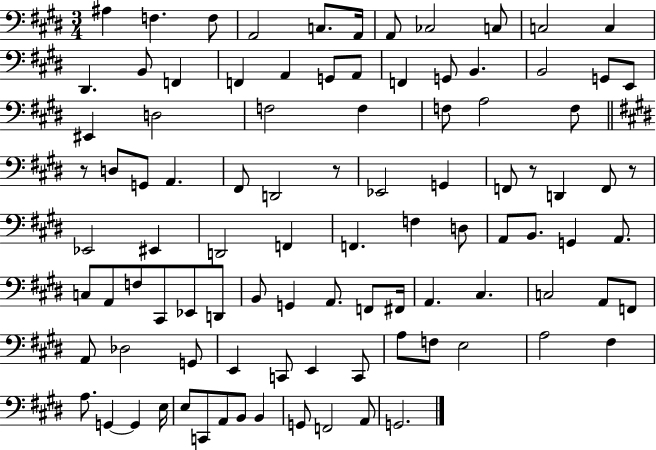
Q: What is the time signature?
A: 3/4